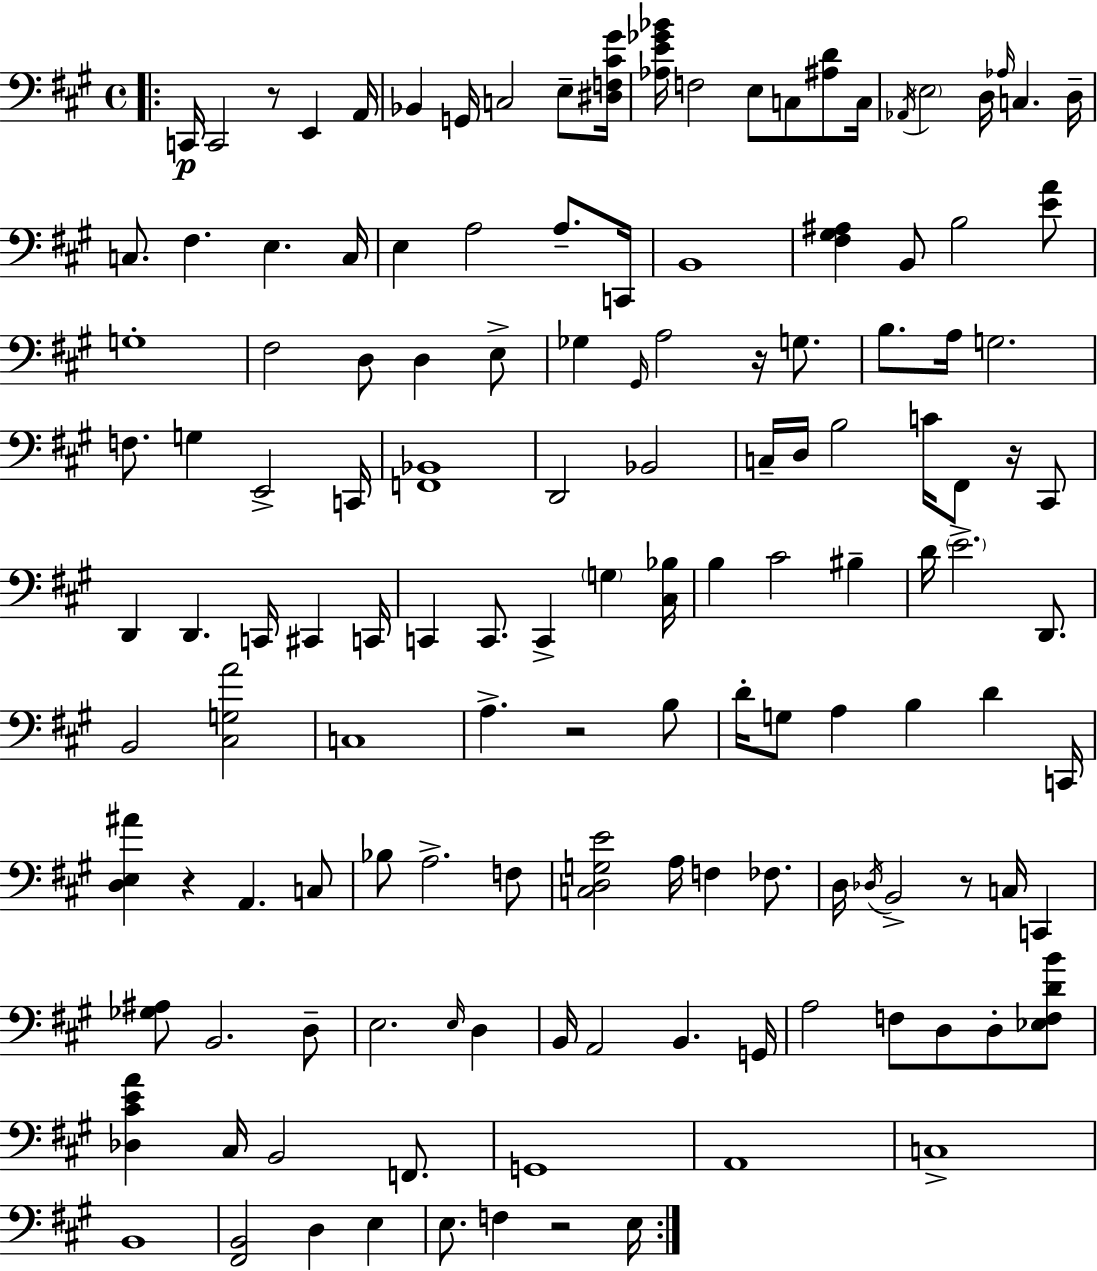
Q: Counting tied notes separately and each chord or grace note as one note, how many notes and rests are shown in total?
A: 137